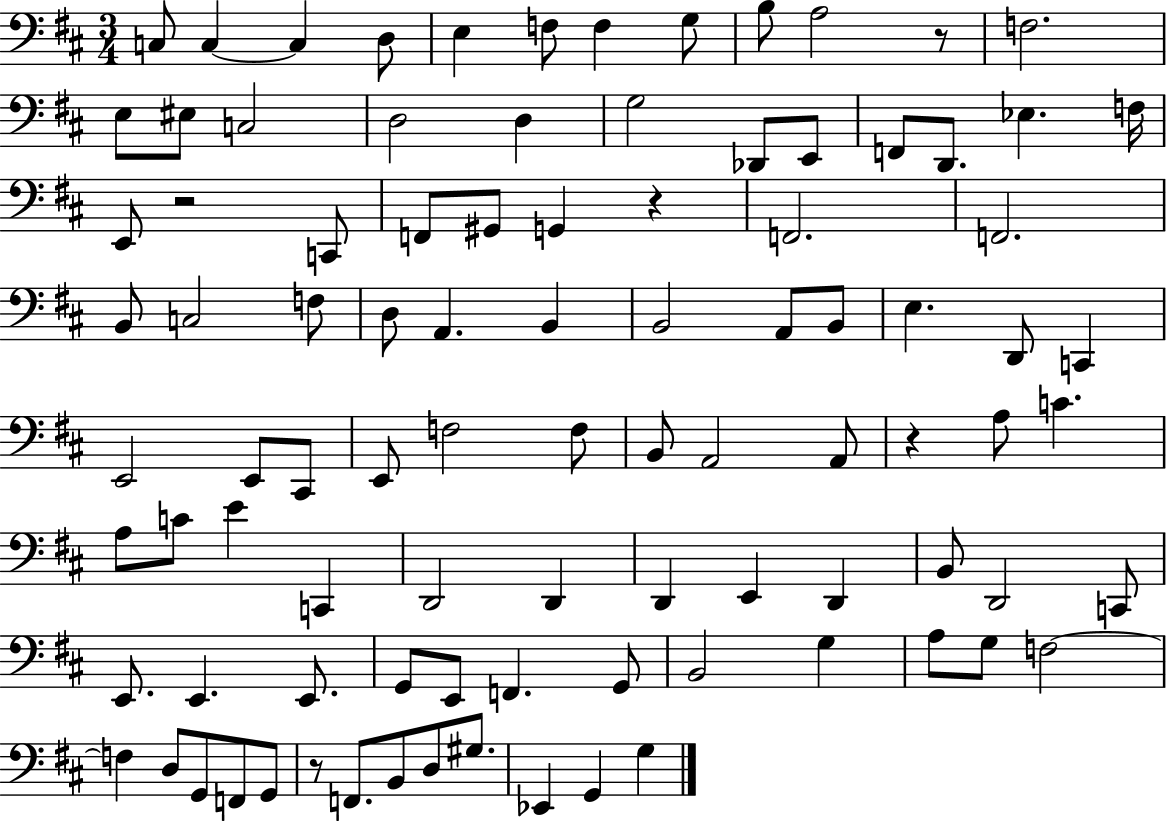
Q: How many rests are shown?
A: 5